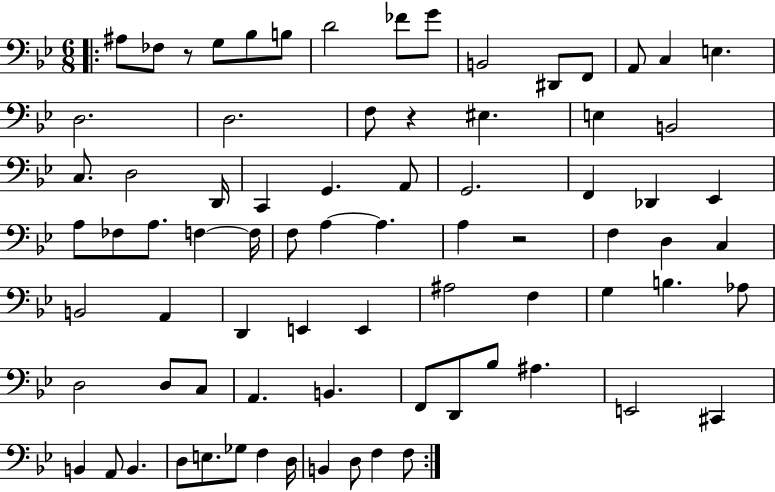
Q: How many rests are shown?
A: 3